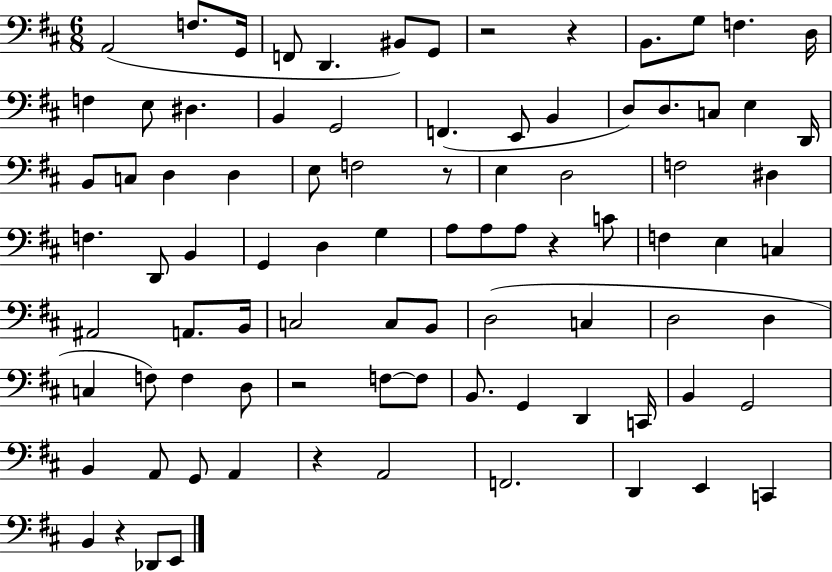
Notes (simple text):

A2/h F3/e. G2/s F2/e D2/q. B#2/e G2/e R/h R/q B2/e. G3/e F3/q. D3/s F3/q E3/e D#3/q. B2/q G2/h F2/q. E2/e B2/q D3/e D3/e. C3/e E3/q D2/s B2/e C3/e D3/q D3/q E3/e F3/h R/e E3/q D3/h F3/h D#3/q F3/q. D2/e B2/q G2/q D3/q G3/q A3/e A3/e A3/e R/q C4/e F3/q E3/q C3/q A#2/h A2/e. B2/s C3/h C3/e B2/e D3/h C3/q D3/h D3/q C3/q F3/e F3/q D3/e R/h F3/e F3/e B2/e. G2/q D2/q C2/s B2/q G2/h B2/q A2/e G2/e A2/q R/q A2/h F2/h. D2/q E2/q C2/q B2/q R/q Db2/e E2/e